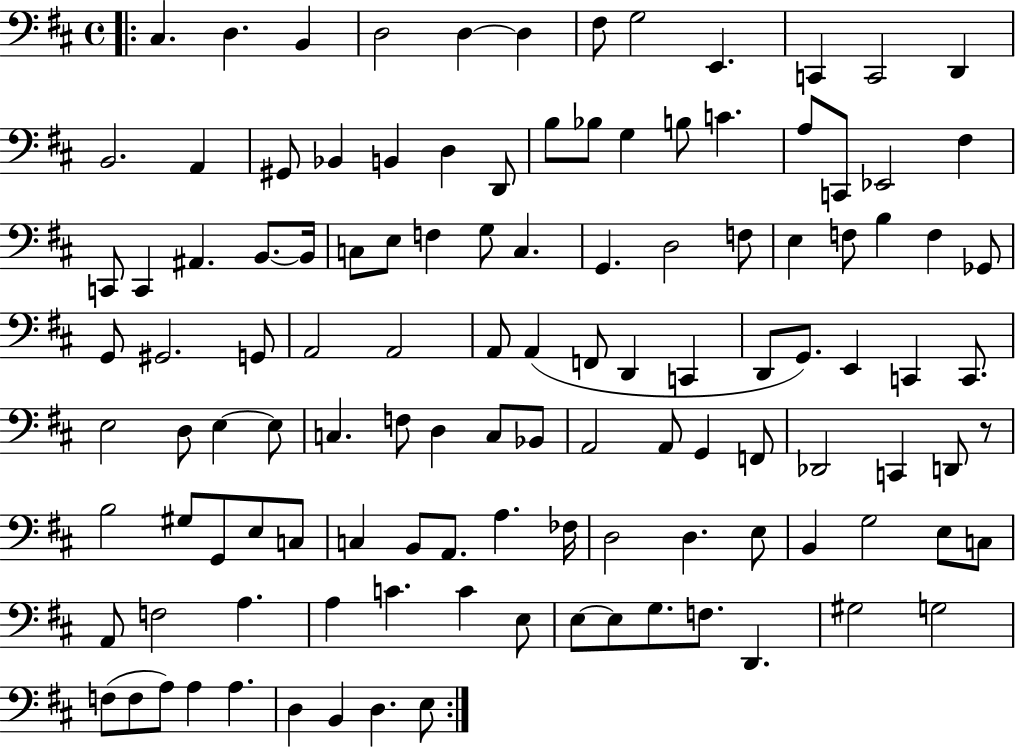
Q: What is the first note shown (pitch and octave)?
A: C#3